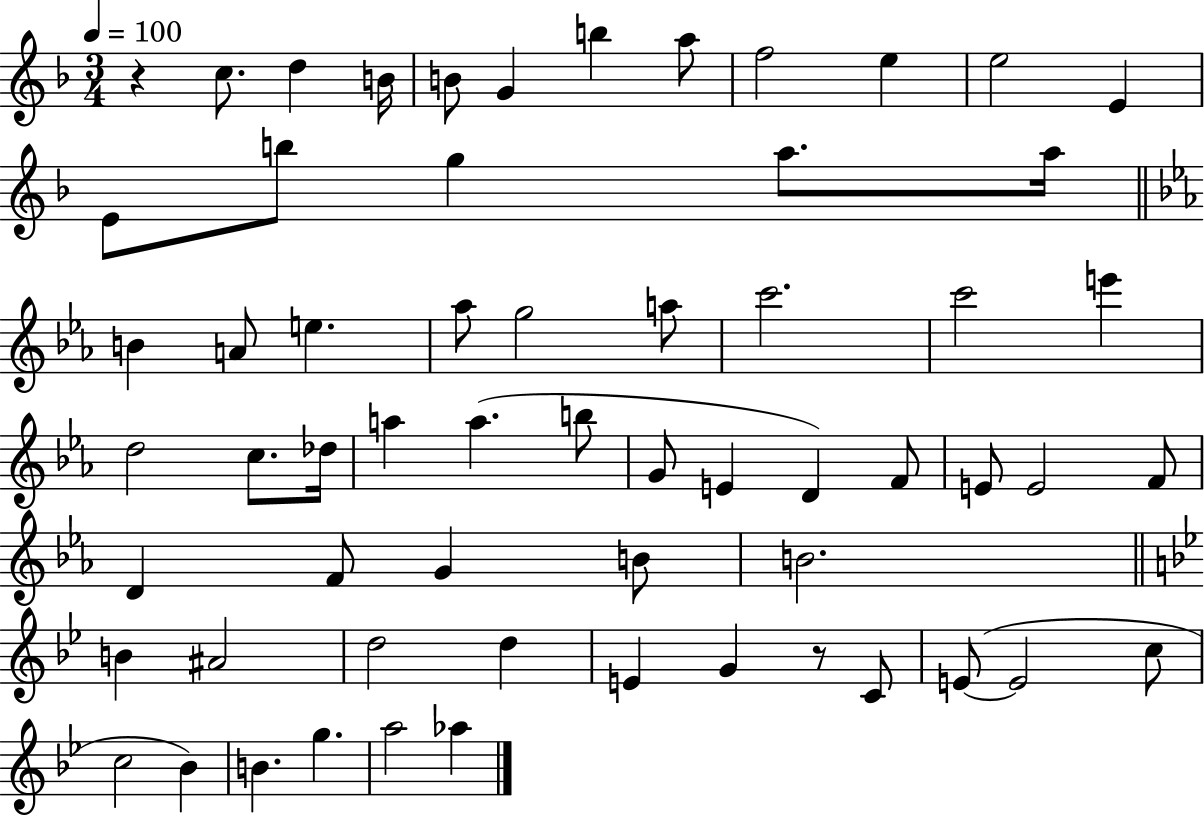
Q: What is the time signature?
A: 3/4